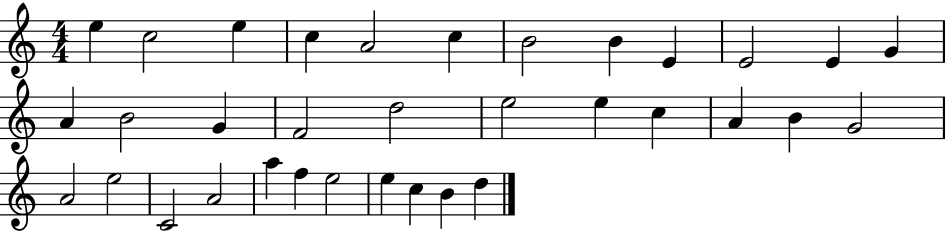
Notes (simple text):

E5/q C5/h E5/q C5/q A4/h C5/q B4/h B4/q E4/q E4/h E4/q G4/q A4/q B4/h G4/q F4/h D5/h E5/h E5/q C5/q A4/q B4/q G4/h A4/h E5/h C4/h A4/h A5/q F5/q E5/h E5/q C5/q B4/q D5/q